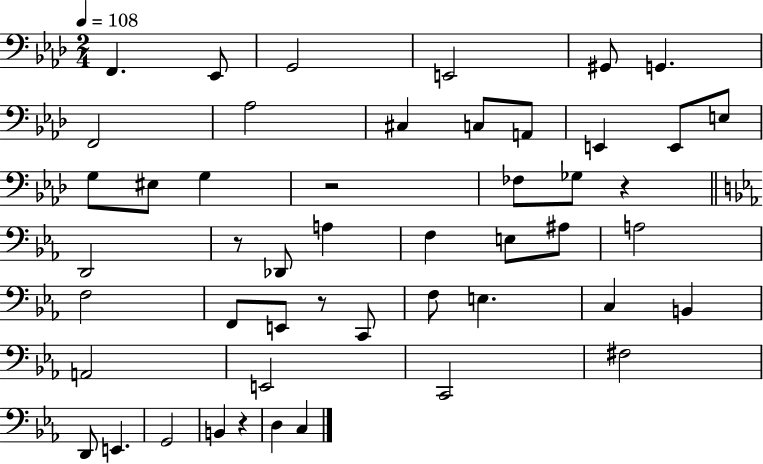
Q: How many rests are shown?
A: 5